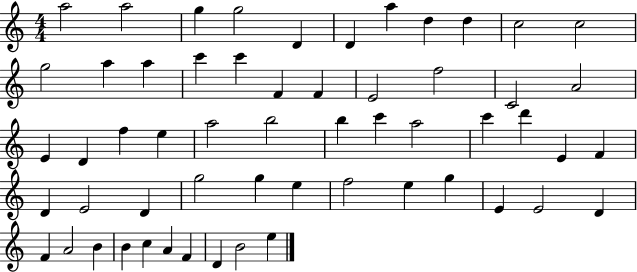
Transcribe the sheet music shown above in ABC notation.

X:1
T:
M:4/4
L:1/8
K:C
a4 a4 | g2 g4 D2 | D2 a2 d2 d2 | c4 c4 |
g4 a2 a2 | c'2 c'2 F2 F2 | E4 f4 | C4 A4 |
E2 D2 f2 e2 | a4 b4 | b2 c'2 a4 | c'2 d'2 E2 F2 |
D2 E4 D2 | g4 g2 e2 | f4 e2 g2 | E2 E4 D2 |
F2 A4 B2 | B2 c2 A2 F2 | D2 B4 e2 |]